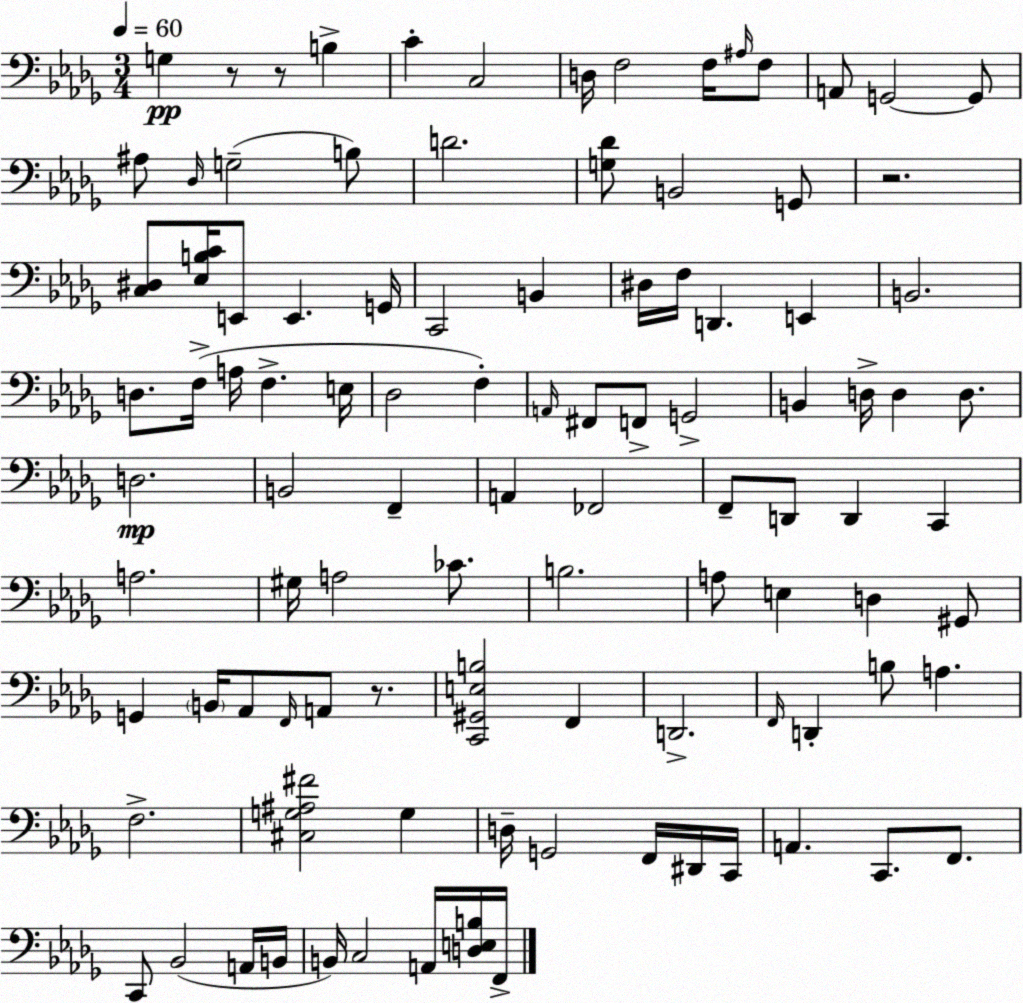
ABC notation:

X:1
T:
M:3/4
L:1/8
Q:1/4=60
K:Bbm clef=bass
!pp!=G,2 z z !accent!=B,2 | .C2 C,4 | =D,/2 F,4 F,/2 {^A,/2} F, | =A,, =G,,4- =G,, |
^A, {D,/2} (!tenuto!=G,4 =B,) | =D6 | [=G,D] =B,,4 =G,, | z6 |
[C,^D,] [E,=B,C]/2 =E,, =E,,3 =G,,/2 | C,,4 =B,,2 | ^D,/2 F,/2 =D,,3 =E,,2 | =B,,6 |
=D,3/2 (!accent!F,/2 =A,/2 !accent!F,3 =E,/2 | D,4 .F,2) | {=A,,/2} ^F,, !accent!=F,, !accent!=G,,4 | =B,,2 !accent!=D,/2 =D,2 =D,3/2 |
!mp!=D,6 | =B,,4 !tenuto!F,,2 | =A,,2 _F,,4 | !tenuto!F,, =D,, =D,,2 C,,2 |
=A,6 | ^G,/2 =A,4 _C3/2 | =B,6 | =A, =E,2 =D,2 ^G,, |
=G,,2 =B,,/2 A,, {F,,/2} =A,, z3/2 | [C,,^G,,=E,=B,]4 F,,2 | !accent!=D,,6 | {F,,/2} .=D,,2 =B, =A,3 |
!accent!F,6 | [^C,=G,^A,^F]4 =G,2 | !tenuto!=D,/2 =G,,4 F,,/2 ^D,,/2 C,,/2 | =A,,3 C,,3/2 F,,3/2 |
C,, (B,,4 =A,,/2 =B,,/2 | =B,,/2) C,4 =A,,/2 [=D,=E,=B,]/2 !accent!F,,/2 |]